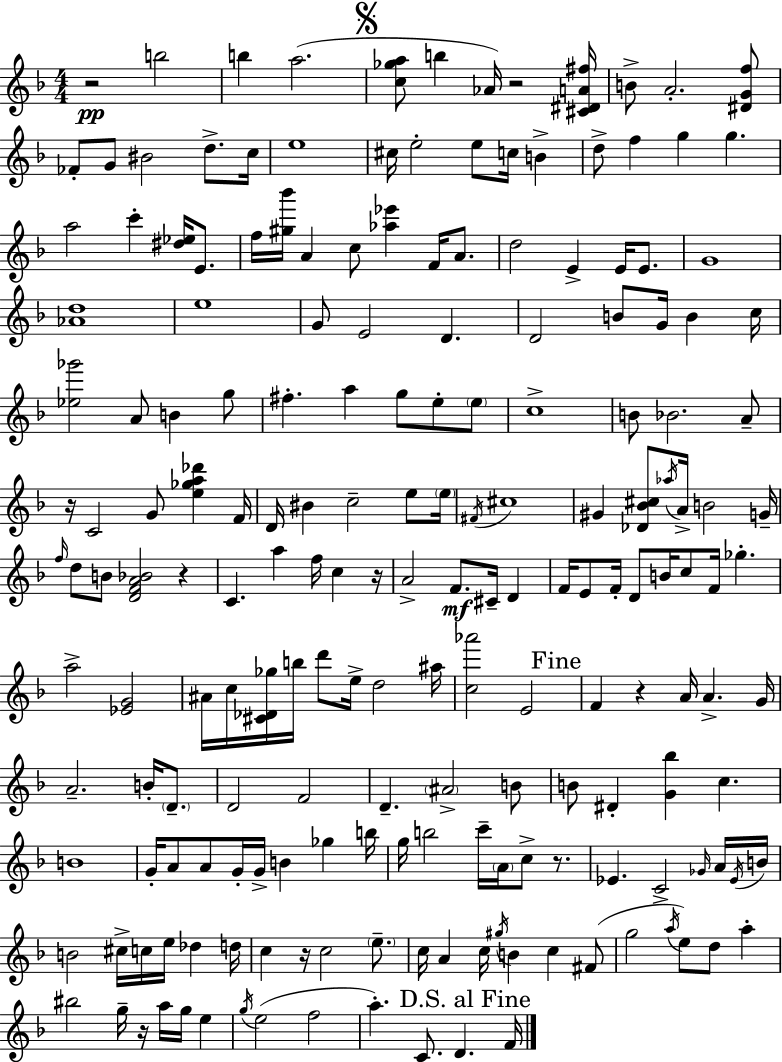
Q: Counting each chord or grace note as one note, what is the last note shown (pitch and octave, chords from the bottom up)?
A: F4